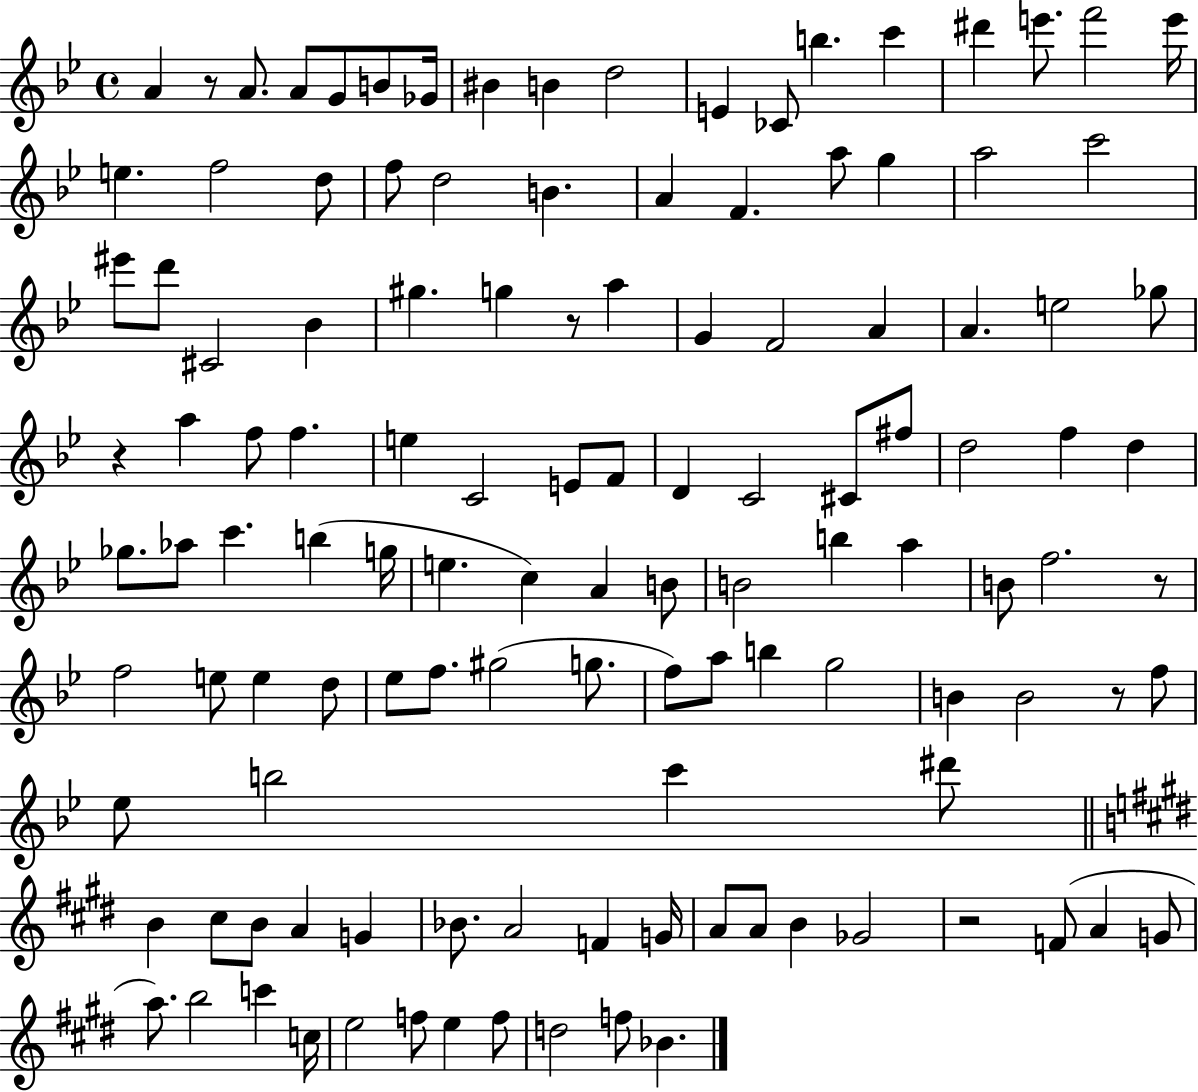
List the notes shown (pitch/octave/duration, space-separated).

A4/q R/e A4/e. A4/e G4/e B4/e Gb4/s B#4/q B4/q D5/h E4/q Cb4/e B5/q. C6/q D#6/q E6/e. F6/h E6/s E5/q. F5/h D5/e F5/e D5/h B4/q. A4/q F4/q. A5/e G5/q A5/h C6/h E#6/e D6/e C#4/h Bb4/q G#5/q. G5/q R/e A5/q G4/q F4/h A4/q A4/q. E5/h Gb5/e R/q A5/q F5/e F5/q. E5/q C4/h E4/e F4/e D4/q C4/h C#4/e F#5/e D5/h F5/q D5/q Gb5/e. Ab5/e C6/q. B5/q G5/s E5/q. C5/q A4/q B4/e B4/h B5/q A5/q B4/e F5/h. R/e F5/h E5/e E5/q D5/e Eb5/e F5/e. G#5/h G5/e. F5/e A5/e B5/q G5/h B4/q B4/h R/e F5/e Eb5/e B5/h C6/q D#6/e B4/q C#5/e B4/e A4/q G4/q Bb4/e. A4/h F4/q G4/s A4/e A4/e B4/q Gb4/h R/h F4/e A4/q G4/e A5/e. B5/h C6/q C5/s E5/h F5/e E5/q F5/e D5/h F5/e Bb4/q.